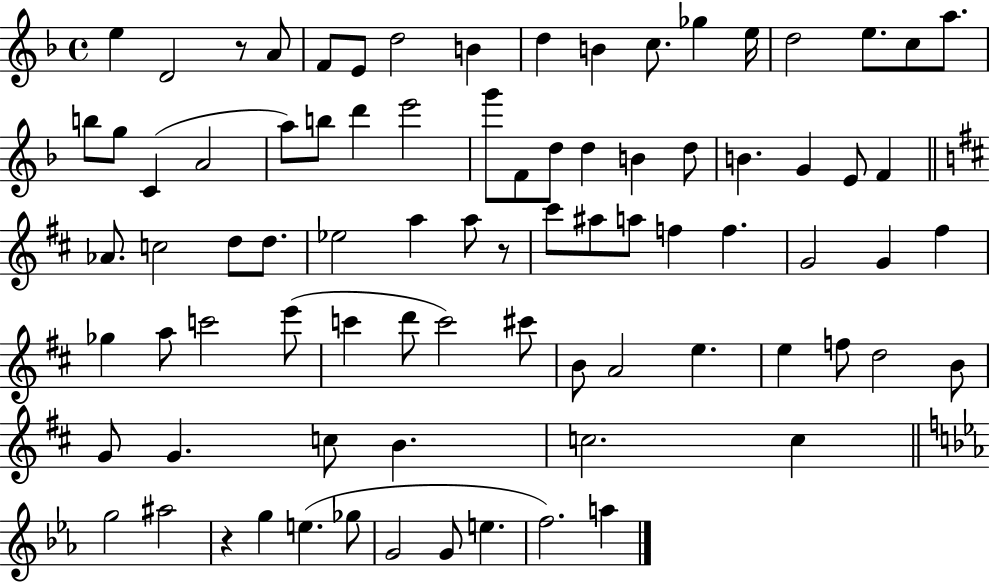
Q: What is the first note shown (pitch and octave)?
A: E5